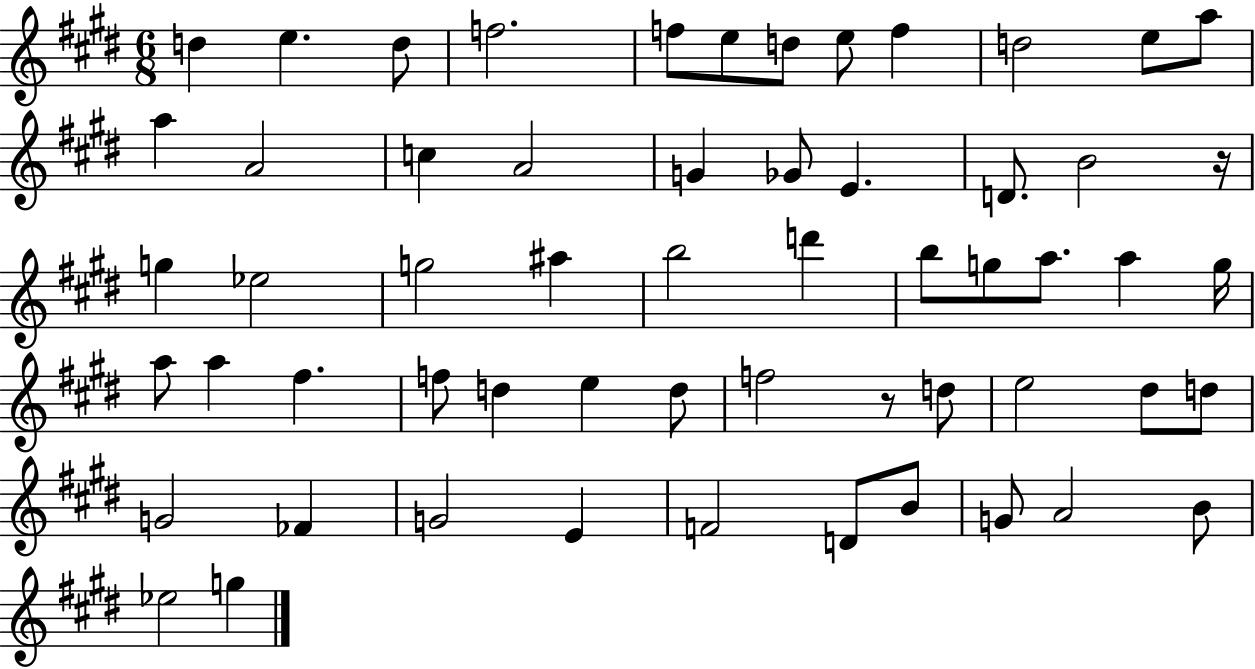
X:1
T:
M:6/8
L:1/8
K:E
=d2 e3 =d | =f6 | =f e =d e =f2 | =d4 e a |
a2 A4 | =c2 A4 | =G2 _G E3 | =D3/2 B4 z/2 |
=g2 _e4 | =g4 ^a2 | b4 =d'2 | b =g a3/2 a2 =g/2 |
a a2 f3 | =f =d2 e2 =d | =f4 z =d | e4 d =d |
=G4 _F2 | =G4 E2 | =F4 =D B | =G A4 B |
_e4 =g2 |]